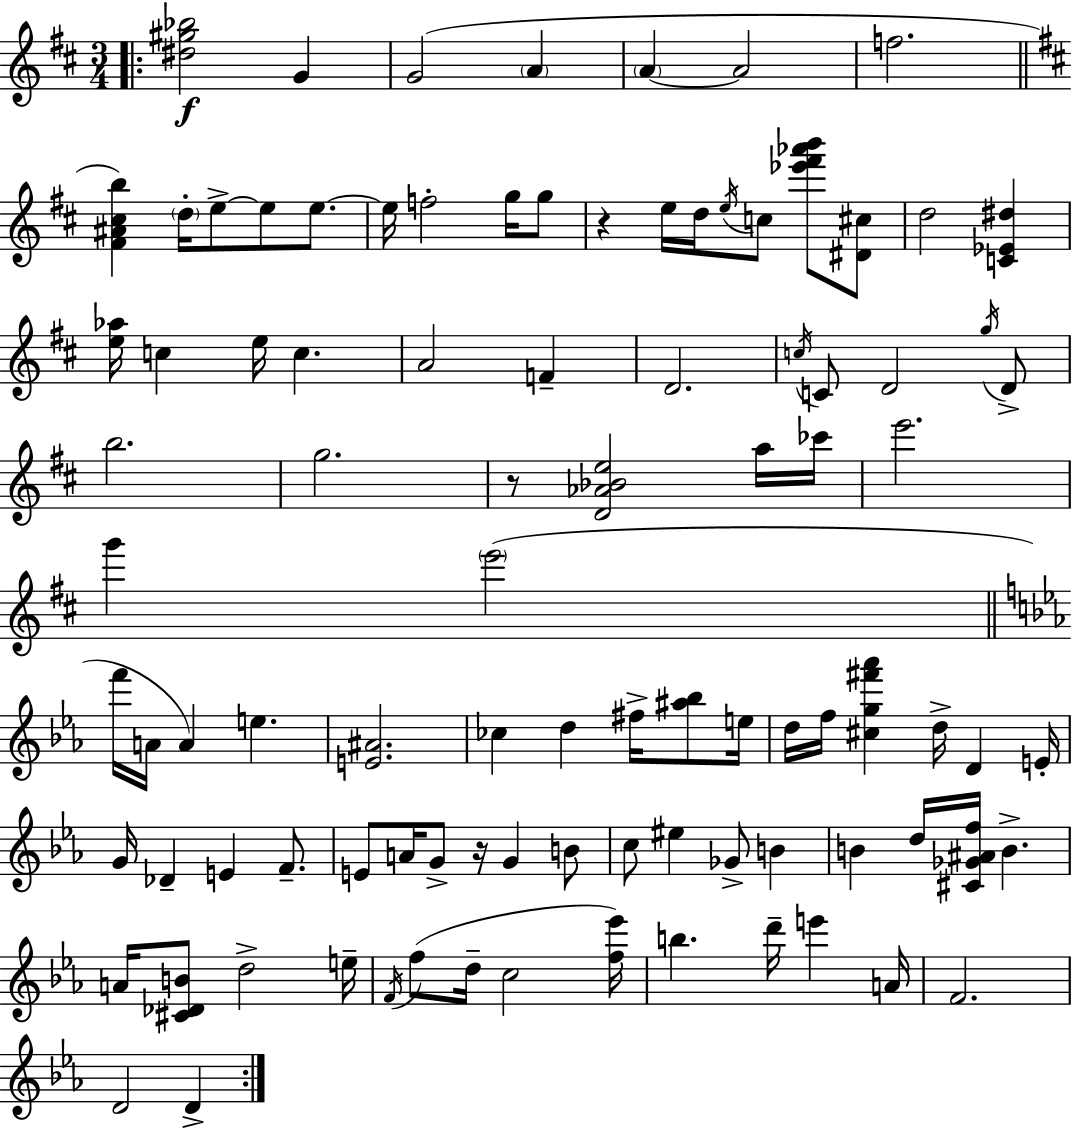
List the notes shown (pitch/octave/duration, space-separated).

[D#5,G#5,Bb5]/h G4/q G4/h A4/q A4/q A4/h F5/h. [F#4,A#4,C#5,B5]/q D5/s E5/e E5/e E5/e. E5/s F5/h G5/s G5/e R/q E5/s D5/s {E5/s} C5/e [Eb6,F#6,Ab6,B6]/e [D#4,C#5]/e D5/h [C4,Eb4,D#5]/q [E5,Ab5]/s C5/q E5/s C5/q. A4/h F4/q D4/h. {C5/s} C4/e D4/h {G5/s} D4/e B5/h. G5/h. R/e [D4,Ab4,Bb4,E5]/h A5/s Cb6/s E6/h. G6/q E6/h F6/s A4/s A4/q E5/q. [E4,A#4]/h. Cb5/q D5/q F#5/s [A#5,Bb5]/e E5/s D5/s F5/s [C#5,G5,F#6,Ab6]/q D5/s D4/q E4/s G4/s Db4/q E4/q F4/e. E4/e A4/s G4/e R/s G4/q B4/e C5/e E#5/q Gb4/e B4/q B4/q D5/s [C#4,Gb4,A#4,F5]/s B4/q. A4/s [C#4,Db4,B4]/e D5/h E5/s {F4/s} F5/e D5/s C5/h [F5,Eb6]/s B5/q. D6/s E6/q A4/s F4/h. D4/h D4/q